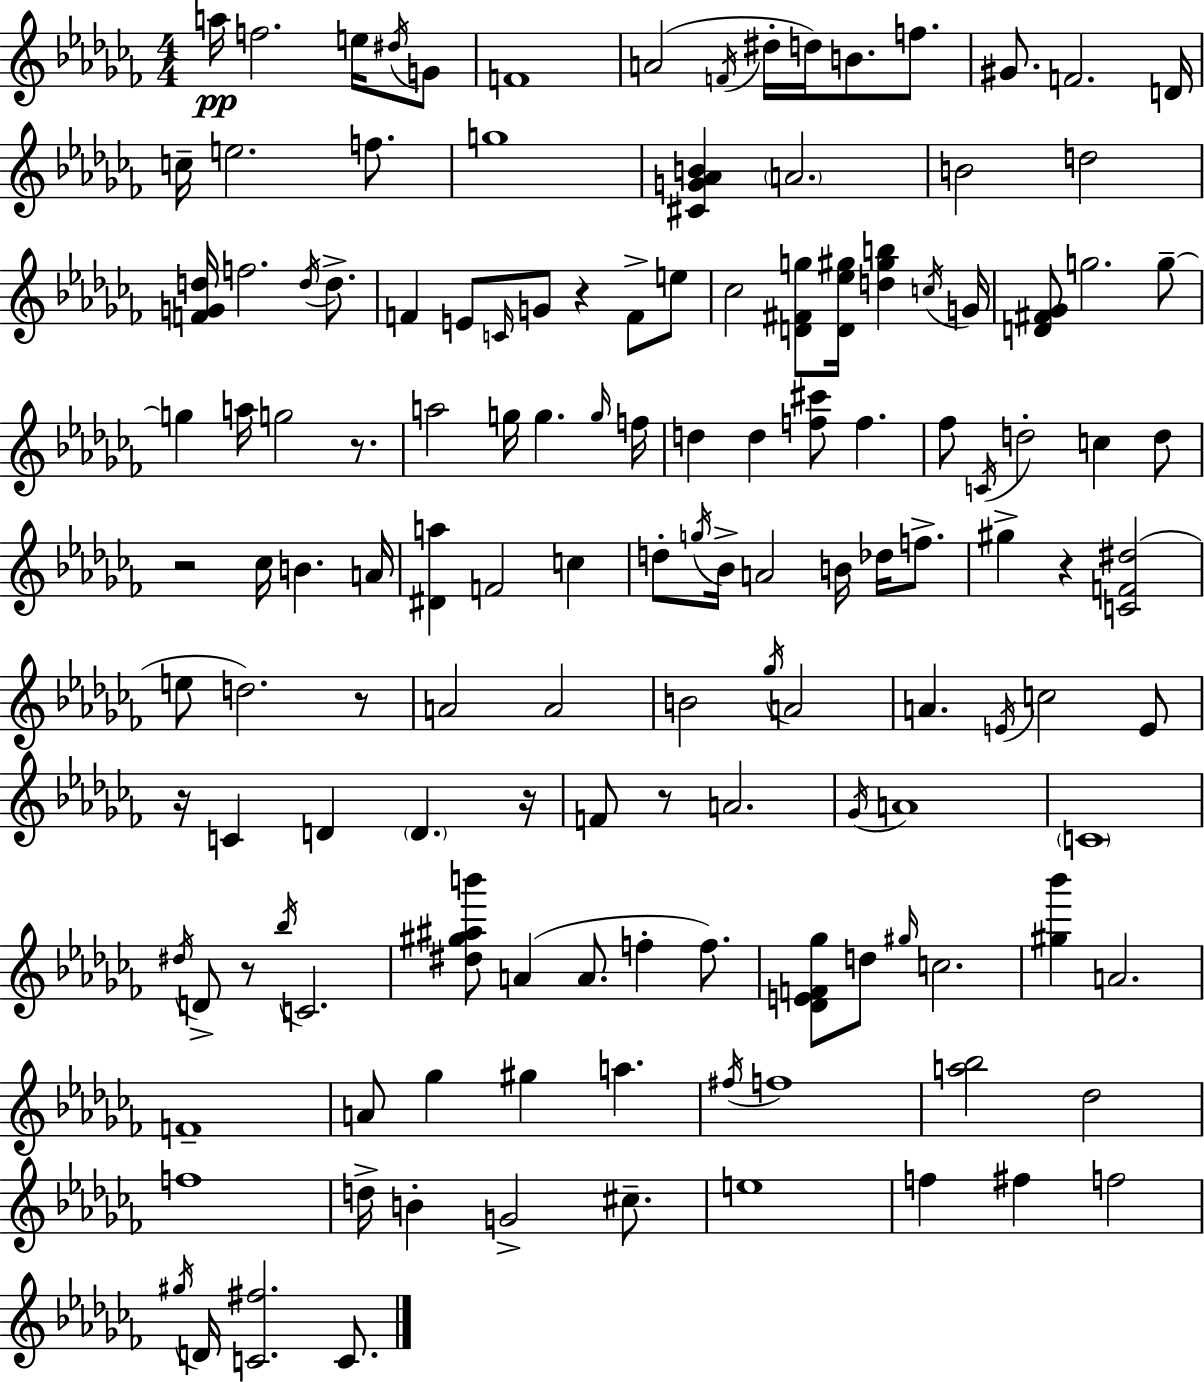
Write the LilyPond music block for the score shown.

{
  \clef treble
  \numericTimeSignature
  \time 4/4
  \key aes \minor
  a''16\pp f''2. e''16 \acciaccatura { dis''16 } g'8 | f'1 | a'2( \acciaccatura { f'16 } dis''16-. d''16) b'8. f''8. | gis'8. f'2. d'16 | \break c''16-- e''2. f''8. | g''1 | <cis' g' aes' b'>4 \parenthesize a'2. | b'2 d''2 | \break <f' g' d''>16 f''2. \acciaccatura { d''16 } d''8.-> | f'4 e'8 \grace { c'16 } g'8 r4 f'8-> e''8 | ces''2 <d' fis' g''>8 <d' ees'' gis''>16 <d'' gis'' b''>4 \acciaccatura { c''16 } g'16 | <d' fis' ges'>8 g''2. g''8--~ | \break g''4 a''16 g''2 r8. | a''2 g''16 g''4. \grace { g''16 } f''16 | d''4 d''4 <f'' cis'''>8 f''4. | fes''8 \acciaccatura { c'16 } d''2-. c''4 d''8 | \break r2 ces''16 b'4. a'16 | <dis' a''>4 f'2 c''4 | d''8-. \acciaccatura { g''16 } bes'16-> a'2 b'16 des''16 f''8.-> | gis''4-> r4 <c' f' dis''>2( | \break e''8 d''2.) r8 | a'2 a'2 | b'2 \acciaccatura { ges''16 } a'2 | a'4. \acciaccatura { e'16 } c''2 e'8 | \break r16 c'4 d'4 \parenthesize d'4. r16 | f'8 r8 a'2. | \acciaccatura { ges'16 } a'1 | \parenthesize c'1 | \break \acciaccatura { dis''16 } d'8-> r8 \acciaccatura { bes''16 } c'2. | <dis'' gis'' ais'' b'''>8 a'4( a'8. f''4-. f''8.) | <des' e' f' ges''>8 d''8 \grace { gis''16 } c''2. | <gis'' bes'''>4 a'2. | \break f'1-- | a'8 ges''4 gis''4 a''4. | \acciaccatura { fis''16 } f''1 | <a'' bes''>2 des''2 | \break f''1 | d''16-> b'4-. g'2-> cis''8.-- | e''1 | f''4 fis''4 f''2 | \break \acciaccatura { gis''16 } d'16 <c' fis''>2. c'8. | \bar "|."
}